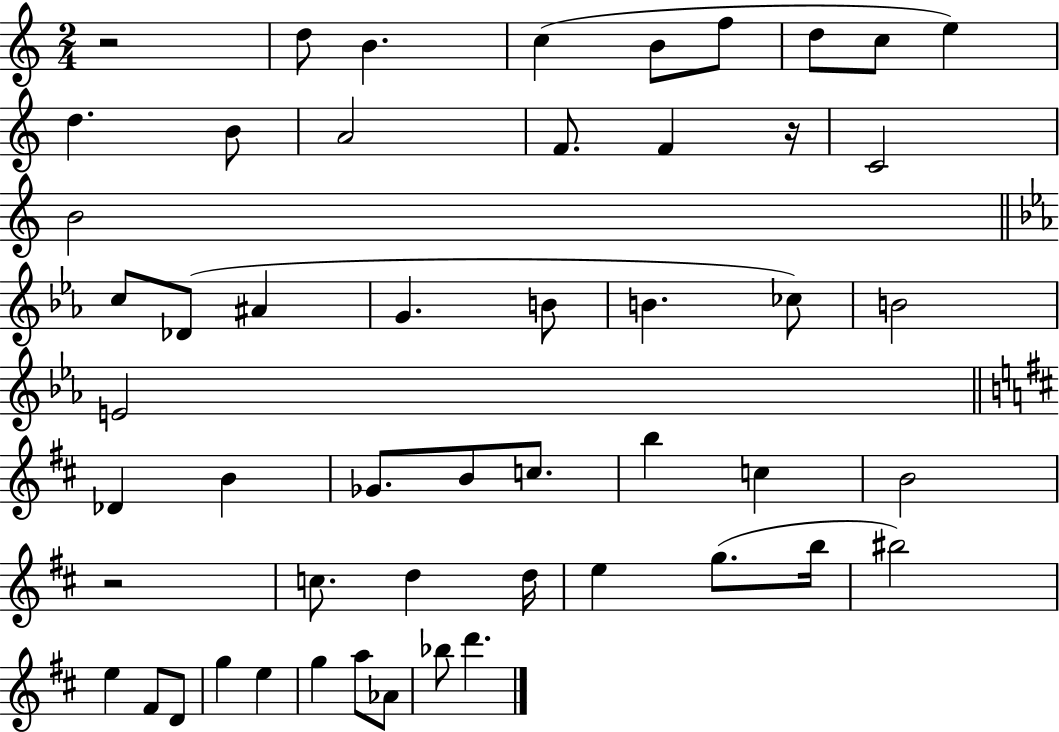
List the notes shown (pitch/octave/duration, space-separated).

R/h D5/e B4/q. C5/q B4/e F5/e D5/e C5/e E5/q D5/q. B4/e A4/h F4/e. F4/q R/s C4/h B4/h C5/e Db4/e A#4/q G4/q. B4/e B4/q. Cb5/e B4/h E4/h Db4/q B4/q Gb4/e. B4/e C5/e. B5/q C5/q B4/h R/h C5/e. D5/q D5/s E5/q G5/e. B5/s B#5/h E5/q F#4/e D4/e G5/q E5/q G5/q A5/e Ab4/e Bb5/e D6/q.